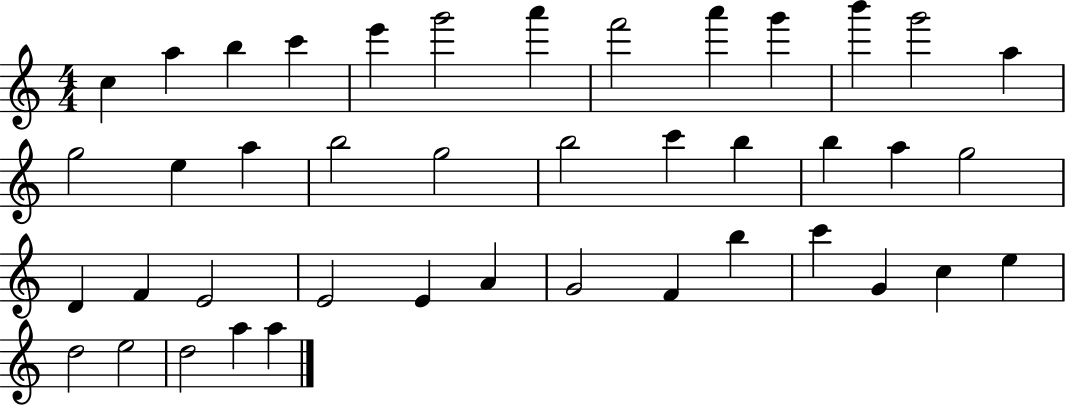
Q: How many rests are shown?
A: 0